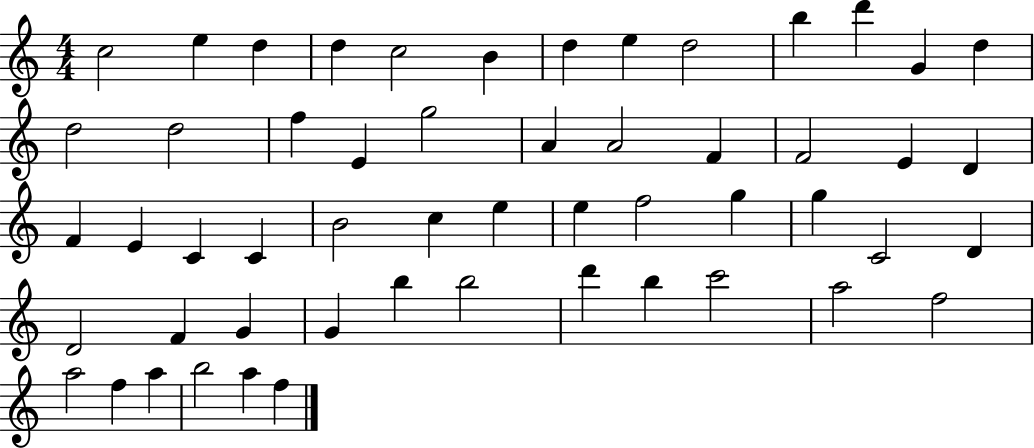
{
  \clef treble
  \numericTimeSignature
  \time 4/4
  \key c \major
  c''2 e''4 d''4 | d''4 c''2 b'4 | d''4 e''4 d''2 | b''4 d'''4 g'4 d''4 | \break d''2 d''2 | f''4 e'4 g''2 | a'4 a'2 f'4 | f'2 e'4 d'4 | \break f'4 e'4 c'4 c'4 | b'2 c''4 e''4 | e''4 f''2 g''4 | g''4 c'2 d'4 | \break d'2 f'4 g'4 | g'4 b''4 b''2 | d'''4 b''4 c'''2 | a''2 f''2 | \break a''2 f''4 a''4 | b''2 a''4 f''4 | \bar "|."
}